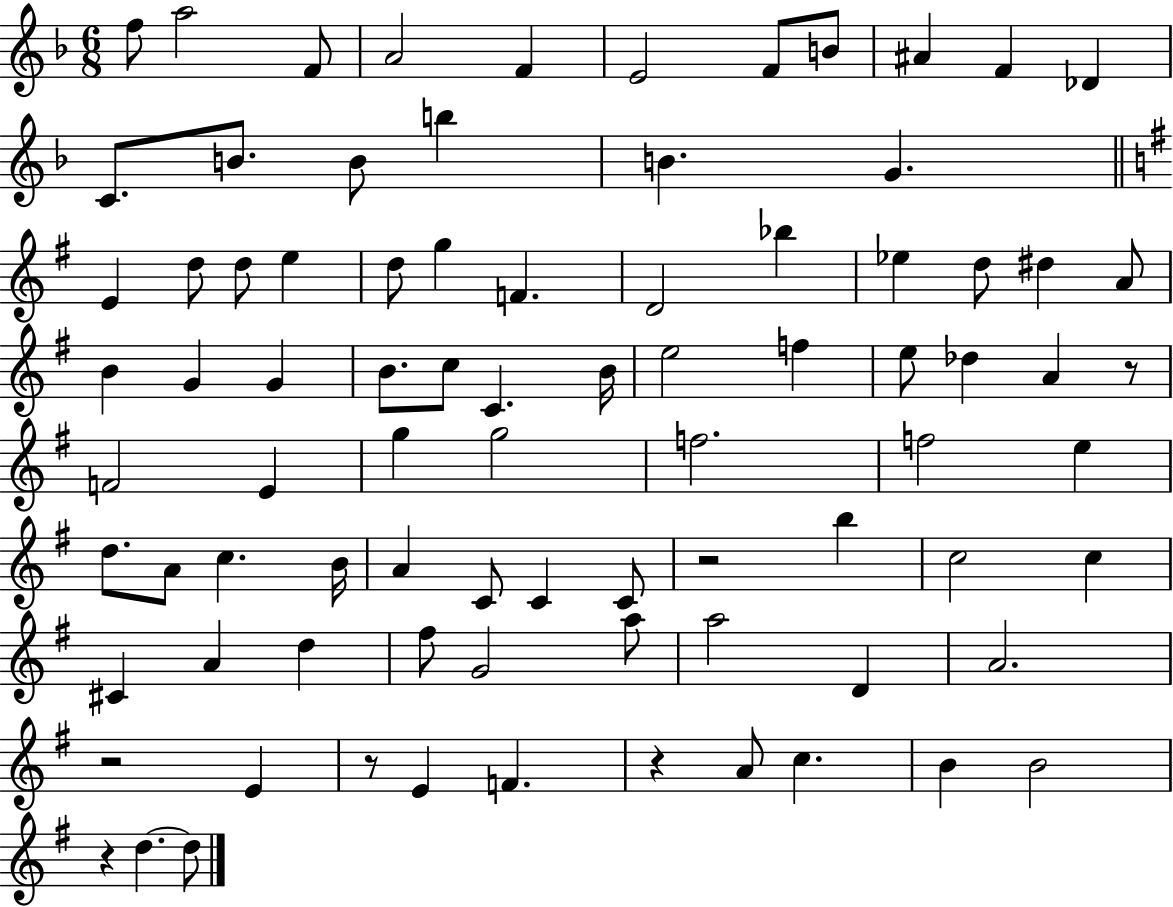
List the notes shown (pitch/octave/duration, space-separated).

F5/e A5/h F4/e A4/h F4/q E4/h F4/e B4/e A#4/q F4/q Db4/q C4/e. B4/e. B4/e B5/q B4/q. G4/q. E4/q D5/e D5/e E5/q D5/e G5/q F4/q. D4/h Bb5/q Eb5/q D5/e D#5/q A4/e B4/q G4/q G4/q B4/e. C5/e C4/q. B4/s E5/h F5/q E5/e Db5/q A4/q R/e F4/h E4/q G5/q G5/h F5/h. F5/h E5/q D5/e. A4/e C5/q. B4/s A4/q C4/e C4/q C4/e R/h B5/q C5/h C5/q C#4/q A4/q D5/q F#5/e G4/h A5/e A5/h D4/q A4/h. R/h E4/q R/e E4/q F4/q. R/q A4/e C5/q. B4/q B4/h R/q D5/q. D5/e